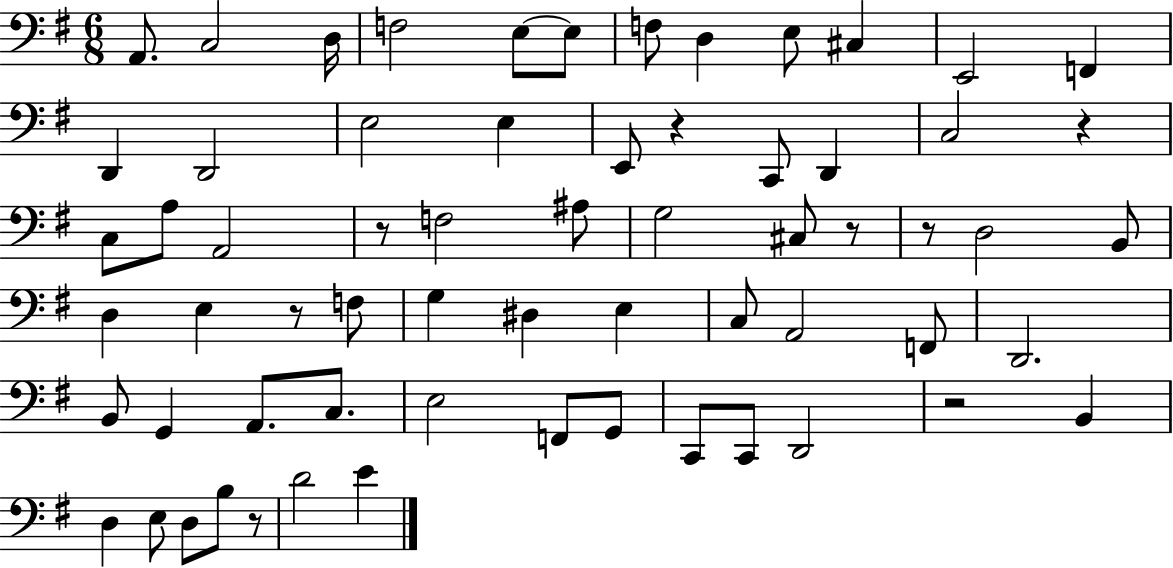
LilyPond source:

{
  \clef bass
  \numericTimeSignature
  \time 6/8
  \key g \major
  a,8. c2 d16 | f2 e8~ e8 | f8 d4 e8 cis4 | e,2 f,4 | \break d,4 d,2 | e2 e4 | e,8 r4 c,8 d,4 | c2 r4 | \break c8 a8 a,2 | r8 f2 ais8 | g2 cis8 r8 | r8 d2 b,8 | \break d4 e4 r8 f8 | g4 dis4 e4 | c8 a,2 f,8 | d,2. | \break b,8 g,4 a,8. c8. | e2 f,8 g,8 | c,8 c,8 d,2 | r2 b,4 | \break d4 e8 d8 b8 r8 | d'2 e'4 | \bar "|."
}